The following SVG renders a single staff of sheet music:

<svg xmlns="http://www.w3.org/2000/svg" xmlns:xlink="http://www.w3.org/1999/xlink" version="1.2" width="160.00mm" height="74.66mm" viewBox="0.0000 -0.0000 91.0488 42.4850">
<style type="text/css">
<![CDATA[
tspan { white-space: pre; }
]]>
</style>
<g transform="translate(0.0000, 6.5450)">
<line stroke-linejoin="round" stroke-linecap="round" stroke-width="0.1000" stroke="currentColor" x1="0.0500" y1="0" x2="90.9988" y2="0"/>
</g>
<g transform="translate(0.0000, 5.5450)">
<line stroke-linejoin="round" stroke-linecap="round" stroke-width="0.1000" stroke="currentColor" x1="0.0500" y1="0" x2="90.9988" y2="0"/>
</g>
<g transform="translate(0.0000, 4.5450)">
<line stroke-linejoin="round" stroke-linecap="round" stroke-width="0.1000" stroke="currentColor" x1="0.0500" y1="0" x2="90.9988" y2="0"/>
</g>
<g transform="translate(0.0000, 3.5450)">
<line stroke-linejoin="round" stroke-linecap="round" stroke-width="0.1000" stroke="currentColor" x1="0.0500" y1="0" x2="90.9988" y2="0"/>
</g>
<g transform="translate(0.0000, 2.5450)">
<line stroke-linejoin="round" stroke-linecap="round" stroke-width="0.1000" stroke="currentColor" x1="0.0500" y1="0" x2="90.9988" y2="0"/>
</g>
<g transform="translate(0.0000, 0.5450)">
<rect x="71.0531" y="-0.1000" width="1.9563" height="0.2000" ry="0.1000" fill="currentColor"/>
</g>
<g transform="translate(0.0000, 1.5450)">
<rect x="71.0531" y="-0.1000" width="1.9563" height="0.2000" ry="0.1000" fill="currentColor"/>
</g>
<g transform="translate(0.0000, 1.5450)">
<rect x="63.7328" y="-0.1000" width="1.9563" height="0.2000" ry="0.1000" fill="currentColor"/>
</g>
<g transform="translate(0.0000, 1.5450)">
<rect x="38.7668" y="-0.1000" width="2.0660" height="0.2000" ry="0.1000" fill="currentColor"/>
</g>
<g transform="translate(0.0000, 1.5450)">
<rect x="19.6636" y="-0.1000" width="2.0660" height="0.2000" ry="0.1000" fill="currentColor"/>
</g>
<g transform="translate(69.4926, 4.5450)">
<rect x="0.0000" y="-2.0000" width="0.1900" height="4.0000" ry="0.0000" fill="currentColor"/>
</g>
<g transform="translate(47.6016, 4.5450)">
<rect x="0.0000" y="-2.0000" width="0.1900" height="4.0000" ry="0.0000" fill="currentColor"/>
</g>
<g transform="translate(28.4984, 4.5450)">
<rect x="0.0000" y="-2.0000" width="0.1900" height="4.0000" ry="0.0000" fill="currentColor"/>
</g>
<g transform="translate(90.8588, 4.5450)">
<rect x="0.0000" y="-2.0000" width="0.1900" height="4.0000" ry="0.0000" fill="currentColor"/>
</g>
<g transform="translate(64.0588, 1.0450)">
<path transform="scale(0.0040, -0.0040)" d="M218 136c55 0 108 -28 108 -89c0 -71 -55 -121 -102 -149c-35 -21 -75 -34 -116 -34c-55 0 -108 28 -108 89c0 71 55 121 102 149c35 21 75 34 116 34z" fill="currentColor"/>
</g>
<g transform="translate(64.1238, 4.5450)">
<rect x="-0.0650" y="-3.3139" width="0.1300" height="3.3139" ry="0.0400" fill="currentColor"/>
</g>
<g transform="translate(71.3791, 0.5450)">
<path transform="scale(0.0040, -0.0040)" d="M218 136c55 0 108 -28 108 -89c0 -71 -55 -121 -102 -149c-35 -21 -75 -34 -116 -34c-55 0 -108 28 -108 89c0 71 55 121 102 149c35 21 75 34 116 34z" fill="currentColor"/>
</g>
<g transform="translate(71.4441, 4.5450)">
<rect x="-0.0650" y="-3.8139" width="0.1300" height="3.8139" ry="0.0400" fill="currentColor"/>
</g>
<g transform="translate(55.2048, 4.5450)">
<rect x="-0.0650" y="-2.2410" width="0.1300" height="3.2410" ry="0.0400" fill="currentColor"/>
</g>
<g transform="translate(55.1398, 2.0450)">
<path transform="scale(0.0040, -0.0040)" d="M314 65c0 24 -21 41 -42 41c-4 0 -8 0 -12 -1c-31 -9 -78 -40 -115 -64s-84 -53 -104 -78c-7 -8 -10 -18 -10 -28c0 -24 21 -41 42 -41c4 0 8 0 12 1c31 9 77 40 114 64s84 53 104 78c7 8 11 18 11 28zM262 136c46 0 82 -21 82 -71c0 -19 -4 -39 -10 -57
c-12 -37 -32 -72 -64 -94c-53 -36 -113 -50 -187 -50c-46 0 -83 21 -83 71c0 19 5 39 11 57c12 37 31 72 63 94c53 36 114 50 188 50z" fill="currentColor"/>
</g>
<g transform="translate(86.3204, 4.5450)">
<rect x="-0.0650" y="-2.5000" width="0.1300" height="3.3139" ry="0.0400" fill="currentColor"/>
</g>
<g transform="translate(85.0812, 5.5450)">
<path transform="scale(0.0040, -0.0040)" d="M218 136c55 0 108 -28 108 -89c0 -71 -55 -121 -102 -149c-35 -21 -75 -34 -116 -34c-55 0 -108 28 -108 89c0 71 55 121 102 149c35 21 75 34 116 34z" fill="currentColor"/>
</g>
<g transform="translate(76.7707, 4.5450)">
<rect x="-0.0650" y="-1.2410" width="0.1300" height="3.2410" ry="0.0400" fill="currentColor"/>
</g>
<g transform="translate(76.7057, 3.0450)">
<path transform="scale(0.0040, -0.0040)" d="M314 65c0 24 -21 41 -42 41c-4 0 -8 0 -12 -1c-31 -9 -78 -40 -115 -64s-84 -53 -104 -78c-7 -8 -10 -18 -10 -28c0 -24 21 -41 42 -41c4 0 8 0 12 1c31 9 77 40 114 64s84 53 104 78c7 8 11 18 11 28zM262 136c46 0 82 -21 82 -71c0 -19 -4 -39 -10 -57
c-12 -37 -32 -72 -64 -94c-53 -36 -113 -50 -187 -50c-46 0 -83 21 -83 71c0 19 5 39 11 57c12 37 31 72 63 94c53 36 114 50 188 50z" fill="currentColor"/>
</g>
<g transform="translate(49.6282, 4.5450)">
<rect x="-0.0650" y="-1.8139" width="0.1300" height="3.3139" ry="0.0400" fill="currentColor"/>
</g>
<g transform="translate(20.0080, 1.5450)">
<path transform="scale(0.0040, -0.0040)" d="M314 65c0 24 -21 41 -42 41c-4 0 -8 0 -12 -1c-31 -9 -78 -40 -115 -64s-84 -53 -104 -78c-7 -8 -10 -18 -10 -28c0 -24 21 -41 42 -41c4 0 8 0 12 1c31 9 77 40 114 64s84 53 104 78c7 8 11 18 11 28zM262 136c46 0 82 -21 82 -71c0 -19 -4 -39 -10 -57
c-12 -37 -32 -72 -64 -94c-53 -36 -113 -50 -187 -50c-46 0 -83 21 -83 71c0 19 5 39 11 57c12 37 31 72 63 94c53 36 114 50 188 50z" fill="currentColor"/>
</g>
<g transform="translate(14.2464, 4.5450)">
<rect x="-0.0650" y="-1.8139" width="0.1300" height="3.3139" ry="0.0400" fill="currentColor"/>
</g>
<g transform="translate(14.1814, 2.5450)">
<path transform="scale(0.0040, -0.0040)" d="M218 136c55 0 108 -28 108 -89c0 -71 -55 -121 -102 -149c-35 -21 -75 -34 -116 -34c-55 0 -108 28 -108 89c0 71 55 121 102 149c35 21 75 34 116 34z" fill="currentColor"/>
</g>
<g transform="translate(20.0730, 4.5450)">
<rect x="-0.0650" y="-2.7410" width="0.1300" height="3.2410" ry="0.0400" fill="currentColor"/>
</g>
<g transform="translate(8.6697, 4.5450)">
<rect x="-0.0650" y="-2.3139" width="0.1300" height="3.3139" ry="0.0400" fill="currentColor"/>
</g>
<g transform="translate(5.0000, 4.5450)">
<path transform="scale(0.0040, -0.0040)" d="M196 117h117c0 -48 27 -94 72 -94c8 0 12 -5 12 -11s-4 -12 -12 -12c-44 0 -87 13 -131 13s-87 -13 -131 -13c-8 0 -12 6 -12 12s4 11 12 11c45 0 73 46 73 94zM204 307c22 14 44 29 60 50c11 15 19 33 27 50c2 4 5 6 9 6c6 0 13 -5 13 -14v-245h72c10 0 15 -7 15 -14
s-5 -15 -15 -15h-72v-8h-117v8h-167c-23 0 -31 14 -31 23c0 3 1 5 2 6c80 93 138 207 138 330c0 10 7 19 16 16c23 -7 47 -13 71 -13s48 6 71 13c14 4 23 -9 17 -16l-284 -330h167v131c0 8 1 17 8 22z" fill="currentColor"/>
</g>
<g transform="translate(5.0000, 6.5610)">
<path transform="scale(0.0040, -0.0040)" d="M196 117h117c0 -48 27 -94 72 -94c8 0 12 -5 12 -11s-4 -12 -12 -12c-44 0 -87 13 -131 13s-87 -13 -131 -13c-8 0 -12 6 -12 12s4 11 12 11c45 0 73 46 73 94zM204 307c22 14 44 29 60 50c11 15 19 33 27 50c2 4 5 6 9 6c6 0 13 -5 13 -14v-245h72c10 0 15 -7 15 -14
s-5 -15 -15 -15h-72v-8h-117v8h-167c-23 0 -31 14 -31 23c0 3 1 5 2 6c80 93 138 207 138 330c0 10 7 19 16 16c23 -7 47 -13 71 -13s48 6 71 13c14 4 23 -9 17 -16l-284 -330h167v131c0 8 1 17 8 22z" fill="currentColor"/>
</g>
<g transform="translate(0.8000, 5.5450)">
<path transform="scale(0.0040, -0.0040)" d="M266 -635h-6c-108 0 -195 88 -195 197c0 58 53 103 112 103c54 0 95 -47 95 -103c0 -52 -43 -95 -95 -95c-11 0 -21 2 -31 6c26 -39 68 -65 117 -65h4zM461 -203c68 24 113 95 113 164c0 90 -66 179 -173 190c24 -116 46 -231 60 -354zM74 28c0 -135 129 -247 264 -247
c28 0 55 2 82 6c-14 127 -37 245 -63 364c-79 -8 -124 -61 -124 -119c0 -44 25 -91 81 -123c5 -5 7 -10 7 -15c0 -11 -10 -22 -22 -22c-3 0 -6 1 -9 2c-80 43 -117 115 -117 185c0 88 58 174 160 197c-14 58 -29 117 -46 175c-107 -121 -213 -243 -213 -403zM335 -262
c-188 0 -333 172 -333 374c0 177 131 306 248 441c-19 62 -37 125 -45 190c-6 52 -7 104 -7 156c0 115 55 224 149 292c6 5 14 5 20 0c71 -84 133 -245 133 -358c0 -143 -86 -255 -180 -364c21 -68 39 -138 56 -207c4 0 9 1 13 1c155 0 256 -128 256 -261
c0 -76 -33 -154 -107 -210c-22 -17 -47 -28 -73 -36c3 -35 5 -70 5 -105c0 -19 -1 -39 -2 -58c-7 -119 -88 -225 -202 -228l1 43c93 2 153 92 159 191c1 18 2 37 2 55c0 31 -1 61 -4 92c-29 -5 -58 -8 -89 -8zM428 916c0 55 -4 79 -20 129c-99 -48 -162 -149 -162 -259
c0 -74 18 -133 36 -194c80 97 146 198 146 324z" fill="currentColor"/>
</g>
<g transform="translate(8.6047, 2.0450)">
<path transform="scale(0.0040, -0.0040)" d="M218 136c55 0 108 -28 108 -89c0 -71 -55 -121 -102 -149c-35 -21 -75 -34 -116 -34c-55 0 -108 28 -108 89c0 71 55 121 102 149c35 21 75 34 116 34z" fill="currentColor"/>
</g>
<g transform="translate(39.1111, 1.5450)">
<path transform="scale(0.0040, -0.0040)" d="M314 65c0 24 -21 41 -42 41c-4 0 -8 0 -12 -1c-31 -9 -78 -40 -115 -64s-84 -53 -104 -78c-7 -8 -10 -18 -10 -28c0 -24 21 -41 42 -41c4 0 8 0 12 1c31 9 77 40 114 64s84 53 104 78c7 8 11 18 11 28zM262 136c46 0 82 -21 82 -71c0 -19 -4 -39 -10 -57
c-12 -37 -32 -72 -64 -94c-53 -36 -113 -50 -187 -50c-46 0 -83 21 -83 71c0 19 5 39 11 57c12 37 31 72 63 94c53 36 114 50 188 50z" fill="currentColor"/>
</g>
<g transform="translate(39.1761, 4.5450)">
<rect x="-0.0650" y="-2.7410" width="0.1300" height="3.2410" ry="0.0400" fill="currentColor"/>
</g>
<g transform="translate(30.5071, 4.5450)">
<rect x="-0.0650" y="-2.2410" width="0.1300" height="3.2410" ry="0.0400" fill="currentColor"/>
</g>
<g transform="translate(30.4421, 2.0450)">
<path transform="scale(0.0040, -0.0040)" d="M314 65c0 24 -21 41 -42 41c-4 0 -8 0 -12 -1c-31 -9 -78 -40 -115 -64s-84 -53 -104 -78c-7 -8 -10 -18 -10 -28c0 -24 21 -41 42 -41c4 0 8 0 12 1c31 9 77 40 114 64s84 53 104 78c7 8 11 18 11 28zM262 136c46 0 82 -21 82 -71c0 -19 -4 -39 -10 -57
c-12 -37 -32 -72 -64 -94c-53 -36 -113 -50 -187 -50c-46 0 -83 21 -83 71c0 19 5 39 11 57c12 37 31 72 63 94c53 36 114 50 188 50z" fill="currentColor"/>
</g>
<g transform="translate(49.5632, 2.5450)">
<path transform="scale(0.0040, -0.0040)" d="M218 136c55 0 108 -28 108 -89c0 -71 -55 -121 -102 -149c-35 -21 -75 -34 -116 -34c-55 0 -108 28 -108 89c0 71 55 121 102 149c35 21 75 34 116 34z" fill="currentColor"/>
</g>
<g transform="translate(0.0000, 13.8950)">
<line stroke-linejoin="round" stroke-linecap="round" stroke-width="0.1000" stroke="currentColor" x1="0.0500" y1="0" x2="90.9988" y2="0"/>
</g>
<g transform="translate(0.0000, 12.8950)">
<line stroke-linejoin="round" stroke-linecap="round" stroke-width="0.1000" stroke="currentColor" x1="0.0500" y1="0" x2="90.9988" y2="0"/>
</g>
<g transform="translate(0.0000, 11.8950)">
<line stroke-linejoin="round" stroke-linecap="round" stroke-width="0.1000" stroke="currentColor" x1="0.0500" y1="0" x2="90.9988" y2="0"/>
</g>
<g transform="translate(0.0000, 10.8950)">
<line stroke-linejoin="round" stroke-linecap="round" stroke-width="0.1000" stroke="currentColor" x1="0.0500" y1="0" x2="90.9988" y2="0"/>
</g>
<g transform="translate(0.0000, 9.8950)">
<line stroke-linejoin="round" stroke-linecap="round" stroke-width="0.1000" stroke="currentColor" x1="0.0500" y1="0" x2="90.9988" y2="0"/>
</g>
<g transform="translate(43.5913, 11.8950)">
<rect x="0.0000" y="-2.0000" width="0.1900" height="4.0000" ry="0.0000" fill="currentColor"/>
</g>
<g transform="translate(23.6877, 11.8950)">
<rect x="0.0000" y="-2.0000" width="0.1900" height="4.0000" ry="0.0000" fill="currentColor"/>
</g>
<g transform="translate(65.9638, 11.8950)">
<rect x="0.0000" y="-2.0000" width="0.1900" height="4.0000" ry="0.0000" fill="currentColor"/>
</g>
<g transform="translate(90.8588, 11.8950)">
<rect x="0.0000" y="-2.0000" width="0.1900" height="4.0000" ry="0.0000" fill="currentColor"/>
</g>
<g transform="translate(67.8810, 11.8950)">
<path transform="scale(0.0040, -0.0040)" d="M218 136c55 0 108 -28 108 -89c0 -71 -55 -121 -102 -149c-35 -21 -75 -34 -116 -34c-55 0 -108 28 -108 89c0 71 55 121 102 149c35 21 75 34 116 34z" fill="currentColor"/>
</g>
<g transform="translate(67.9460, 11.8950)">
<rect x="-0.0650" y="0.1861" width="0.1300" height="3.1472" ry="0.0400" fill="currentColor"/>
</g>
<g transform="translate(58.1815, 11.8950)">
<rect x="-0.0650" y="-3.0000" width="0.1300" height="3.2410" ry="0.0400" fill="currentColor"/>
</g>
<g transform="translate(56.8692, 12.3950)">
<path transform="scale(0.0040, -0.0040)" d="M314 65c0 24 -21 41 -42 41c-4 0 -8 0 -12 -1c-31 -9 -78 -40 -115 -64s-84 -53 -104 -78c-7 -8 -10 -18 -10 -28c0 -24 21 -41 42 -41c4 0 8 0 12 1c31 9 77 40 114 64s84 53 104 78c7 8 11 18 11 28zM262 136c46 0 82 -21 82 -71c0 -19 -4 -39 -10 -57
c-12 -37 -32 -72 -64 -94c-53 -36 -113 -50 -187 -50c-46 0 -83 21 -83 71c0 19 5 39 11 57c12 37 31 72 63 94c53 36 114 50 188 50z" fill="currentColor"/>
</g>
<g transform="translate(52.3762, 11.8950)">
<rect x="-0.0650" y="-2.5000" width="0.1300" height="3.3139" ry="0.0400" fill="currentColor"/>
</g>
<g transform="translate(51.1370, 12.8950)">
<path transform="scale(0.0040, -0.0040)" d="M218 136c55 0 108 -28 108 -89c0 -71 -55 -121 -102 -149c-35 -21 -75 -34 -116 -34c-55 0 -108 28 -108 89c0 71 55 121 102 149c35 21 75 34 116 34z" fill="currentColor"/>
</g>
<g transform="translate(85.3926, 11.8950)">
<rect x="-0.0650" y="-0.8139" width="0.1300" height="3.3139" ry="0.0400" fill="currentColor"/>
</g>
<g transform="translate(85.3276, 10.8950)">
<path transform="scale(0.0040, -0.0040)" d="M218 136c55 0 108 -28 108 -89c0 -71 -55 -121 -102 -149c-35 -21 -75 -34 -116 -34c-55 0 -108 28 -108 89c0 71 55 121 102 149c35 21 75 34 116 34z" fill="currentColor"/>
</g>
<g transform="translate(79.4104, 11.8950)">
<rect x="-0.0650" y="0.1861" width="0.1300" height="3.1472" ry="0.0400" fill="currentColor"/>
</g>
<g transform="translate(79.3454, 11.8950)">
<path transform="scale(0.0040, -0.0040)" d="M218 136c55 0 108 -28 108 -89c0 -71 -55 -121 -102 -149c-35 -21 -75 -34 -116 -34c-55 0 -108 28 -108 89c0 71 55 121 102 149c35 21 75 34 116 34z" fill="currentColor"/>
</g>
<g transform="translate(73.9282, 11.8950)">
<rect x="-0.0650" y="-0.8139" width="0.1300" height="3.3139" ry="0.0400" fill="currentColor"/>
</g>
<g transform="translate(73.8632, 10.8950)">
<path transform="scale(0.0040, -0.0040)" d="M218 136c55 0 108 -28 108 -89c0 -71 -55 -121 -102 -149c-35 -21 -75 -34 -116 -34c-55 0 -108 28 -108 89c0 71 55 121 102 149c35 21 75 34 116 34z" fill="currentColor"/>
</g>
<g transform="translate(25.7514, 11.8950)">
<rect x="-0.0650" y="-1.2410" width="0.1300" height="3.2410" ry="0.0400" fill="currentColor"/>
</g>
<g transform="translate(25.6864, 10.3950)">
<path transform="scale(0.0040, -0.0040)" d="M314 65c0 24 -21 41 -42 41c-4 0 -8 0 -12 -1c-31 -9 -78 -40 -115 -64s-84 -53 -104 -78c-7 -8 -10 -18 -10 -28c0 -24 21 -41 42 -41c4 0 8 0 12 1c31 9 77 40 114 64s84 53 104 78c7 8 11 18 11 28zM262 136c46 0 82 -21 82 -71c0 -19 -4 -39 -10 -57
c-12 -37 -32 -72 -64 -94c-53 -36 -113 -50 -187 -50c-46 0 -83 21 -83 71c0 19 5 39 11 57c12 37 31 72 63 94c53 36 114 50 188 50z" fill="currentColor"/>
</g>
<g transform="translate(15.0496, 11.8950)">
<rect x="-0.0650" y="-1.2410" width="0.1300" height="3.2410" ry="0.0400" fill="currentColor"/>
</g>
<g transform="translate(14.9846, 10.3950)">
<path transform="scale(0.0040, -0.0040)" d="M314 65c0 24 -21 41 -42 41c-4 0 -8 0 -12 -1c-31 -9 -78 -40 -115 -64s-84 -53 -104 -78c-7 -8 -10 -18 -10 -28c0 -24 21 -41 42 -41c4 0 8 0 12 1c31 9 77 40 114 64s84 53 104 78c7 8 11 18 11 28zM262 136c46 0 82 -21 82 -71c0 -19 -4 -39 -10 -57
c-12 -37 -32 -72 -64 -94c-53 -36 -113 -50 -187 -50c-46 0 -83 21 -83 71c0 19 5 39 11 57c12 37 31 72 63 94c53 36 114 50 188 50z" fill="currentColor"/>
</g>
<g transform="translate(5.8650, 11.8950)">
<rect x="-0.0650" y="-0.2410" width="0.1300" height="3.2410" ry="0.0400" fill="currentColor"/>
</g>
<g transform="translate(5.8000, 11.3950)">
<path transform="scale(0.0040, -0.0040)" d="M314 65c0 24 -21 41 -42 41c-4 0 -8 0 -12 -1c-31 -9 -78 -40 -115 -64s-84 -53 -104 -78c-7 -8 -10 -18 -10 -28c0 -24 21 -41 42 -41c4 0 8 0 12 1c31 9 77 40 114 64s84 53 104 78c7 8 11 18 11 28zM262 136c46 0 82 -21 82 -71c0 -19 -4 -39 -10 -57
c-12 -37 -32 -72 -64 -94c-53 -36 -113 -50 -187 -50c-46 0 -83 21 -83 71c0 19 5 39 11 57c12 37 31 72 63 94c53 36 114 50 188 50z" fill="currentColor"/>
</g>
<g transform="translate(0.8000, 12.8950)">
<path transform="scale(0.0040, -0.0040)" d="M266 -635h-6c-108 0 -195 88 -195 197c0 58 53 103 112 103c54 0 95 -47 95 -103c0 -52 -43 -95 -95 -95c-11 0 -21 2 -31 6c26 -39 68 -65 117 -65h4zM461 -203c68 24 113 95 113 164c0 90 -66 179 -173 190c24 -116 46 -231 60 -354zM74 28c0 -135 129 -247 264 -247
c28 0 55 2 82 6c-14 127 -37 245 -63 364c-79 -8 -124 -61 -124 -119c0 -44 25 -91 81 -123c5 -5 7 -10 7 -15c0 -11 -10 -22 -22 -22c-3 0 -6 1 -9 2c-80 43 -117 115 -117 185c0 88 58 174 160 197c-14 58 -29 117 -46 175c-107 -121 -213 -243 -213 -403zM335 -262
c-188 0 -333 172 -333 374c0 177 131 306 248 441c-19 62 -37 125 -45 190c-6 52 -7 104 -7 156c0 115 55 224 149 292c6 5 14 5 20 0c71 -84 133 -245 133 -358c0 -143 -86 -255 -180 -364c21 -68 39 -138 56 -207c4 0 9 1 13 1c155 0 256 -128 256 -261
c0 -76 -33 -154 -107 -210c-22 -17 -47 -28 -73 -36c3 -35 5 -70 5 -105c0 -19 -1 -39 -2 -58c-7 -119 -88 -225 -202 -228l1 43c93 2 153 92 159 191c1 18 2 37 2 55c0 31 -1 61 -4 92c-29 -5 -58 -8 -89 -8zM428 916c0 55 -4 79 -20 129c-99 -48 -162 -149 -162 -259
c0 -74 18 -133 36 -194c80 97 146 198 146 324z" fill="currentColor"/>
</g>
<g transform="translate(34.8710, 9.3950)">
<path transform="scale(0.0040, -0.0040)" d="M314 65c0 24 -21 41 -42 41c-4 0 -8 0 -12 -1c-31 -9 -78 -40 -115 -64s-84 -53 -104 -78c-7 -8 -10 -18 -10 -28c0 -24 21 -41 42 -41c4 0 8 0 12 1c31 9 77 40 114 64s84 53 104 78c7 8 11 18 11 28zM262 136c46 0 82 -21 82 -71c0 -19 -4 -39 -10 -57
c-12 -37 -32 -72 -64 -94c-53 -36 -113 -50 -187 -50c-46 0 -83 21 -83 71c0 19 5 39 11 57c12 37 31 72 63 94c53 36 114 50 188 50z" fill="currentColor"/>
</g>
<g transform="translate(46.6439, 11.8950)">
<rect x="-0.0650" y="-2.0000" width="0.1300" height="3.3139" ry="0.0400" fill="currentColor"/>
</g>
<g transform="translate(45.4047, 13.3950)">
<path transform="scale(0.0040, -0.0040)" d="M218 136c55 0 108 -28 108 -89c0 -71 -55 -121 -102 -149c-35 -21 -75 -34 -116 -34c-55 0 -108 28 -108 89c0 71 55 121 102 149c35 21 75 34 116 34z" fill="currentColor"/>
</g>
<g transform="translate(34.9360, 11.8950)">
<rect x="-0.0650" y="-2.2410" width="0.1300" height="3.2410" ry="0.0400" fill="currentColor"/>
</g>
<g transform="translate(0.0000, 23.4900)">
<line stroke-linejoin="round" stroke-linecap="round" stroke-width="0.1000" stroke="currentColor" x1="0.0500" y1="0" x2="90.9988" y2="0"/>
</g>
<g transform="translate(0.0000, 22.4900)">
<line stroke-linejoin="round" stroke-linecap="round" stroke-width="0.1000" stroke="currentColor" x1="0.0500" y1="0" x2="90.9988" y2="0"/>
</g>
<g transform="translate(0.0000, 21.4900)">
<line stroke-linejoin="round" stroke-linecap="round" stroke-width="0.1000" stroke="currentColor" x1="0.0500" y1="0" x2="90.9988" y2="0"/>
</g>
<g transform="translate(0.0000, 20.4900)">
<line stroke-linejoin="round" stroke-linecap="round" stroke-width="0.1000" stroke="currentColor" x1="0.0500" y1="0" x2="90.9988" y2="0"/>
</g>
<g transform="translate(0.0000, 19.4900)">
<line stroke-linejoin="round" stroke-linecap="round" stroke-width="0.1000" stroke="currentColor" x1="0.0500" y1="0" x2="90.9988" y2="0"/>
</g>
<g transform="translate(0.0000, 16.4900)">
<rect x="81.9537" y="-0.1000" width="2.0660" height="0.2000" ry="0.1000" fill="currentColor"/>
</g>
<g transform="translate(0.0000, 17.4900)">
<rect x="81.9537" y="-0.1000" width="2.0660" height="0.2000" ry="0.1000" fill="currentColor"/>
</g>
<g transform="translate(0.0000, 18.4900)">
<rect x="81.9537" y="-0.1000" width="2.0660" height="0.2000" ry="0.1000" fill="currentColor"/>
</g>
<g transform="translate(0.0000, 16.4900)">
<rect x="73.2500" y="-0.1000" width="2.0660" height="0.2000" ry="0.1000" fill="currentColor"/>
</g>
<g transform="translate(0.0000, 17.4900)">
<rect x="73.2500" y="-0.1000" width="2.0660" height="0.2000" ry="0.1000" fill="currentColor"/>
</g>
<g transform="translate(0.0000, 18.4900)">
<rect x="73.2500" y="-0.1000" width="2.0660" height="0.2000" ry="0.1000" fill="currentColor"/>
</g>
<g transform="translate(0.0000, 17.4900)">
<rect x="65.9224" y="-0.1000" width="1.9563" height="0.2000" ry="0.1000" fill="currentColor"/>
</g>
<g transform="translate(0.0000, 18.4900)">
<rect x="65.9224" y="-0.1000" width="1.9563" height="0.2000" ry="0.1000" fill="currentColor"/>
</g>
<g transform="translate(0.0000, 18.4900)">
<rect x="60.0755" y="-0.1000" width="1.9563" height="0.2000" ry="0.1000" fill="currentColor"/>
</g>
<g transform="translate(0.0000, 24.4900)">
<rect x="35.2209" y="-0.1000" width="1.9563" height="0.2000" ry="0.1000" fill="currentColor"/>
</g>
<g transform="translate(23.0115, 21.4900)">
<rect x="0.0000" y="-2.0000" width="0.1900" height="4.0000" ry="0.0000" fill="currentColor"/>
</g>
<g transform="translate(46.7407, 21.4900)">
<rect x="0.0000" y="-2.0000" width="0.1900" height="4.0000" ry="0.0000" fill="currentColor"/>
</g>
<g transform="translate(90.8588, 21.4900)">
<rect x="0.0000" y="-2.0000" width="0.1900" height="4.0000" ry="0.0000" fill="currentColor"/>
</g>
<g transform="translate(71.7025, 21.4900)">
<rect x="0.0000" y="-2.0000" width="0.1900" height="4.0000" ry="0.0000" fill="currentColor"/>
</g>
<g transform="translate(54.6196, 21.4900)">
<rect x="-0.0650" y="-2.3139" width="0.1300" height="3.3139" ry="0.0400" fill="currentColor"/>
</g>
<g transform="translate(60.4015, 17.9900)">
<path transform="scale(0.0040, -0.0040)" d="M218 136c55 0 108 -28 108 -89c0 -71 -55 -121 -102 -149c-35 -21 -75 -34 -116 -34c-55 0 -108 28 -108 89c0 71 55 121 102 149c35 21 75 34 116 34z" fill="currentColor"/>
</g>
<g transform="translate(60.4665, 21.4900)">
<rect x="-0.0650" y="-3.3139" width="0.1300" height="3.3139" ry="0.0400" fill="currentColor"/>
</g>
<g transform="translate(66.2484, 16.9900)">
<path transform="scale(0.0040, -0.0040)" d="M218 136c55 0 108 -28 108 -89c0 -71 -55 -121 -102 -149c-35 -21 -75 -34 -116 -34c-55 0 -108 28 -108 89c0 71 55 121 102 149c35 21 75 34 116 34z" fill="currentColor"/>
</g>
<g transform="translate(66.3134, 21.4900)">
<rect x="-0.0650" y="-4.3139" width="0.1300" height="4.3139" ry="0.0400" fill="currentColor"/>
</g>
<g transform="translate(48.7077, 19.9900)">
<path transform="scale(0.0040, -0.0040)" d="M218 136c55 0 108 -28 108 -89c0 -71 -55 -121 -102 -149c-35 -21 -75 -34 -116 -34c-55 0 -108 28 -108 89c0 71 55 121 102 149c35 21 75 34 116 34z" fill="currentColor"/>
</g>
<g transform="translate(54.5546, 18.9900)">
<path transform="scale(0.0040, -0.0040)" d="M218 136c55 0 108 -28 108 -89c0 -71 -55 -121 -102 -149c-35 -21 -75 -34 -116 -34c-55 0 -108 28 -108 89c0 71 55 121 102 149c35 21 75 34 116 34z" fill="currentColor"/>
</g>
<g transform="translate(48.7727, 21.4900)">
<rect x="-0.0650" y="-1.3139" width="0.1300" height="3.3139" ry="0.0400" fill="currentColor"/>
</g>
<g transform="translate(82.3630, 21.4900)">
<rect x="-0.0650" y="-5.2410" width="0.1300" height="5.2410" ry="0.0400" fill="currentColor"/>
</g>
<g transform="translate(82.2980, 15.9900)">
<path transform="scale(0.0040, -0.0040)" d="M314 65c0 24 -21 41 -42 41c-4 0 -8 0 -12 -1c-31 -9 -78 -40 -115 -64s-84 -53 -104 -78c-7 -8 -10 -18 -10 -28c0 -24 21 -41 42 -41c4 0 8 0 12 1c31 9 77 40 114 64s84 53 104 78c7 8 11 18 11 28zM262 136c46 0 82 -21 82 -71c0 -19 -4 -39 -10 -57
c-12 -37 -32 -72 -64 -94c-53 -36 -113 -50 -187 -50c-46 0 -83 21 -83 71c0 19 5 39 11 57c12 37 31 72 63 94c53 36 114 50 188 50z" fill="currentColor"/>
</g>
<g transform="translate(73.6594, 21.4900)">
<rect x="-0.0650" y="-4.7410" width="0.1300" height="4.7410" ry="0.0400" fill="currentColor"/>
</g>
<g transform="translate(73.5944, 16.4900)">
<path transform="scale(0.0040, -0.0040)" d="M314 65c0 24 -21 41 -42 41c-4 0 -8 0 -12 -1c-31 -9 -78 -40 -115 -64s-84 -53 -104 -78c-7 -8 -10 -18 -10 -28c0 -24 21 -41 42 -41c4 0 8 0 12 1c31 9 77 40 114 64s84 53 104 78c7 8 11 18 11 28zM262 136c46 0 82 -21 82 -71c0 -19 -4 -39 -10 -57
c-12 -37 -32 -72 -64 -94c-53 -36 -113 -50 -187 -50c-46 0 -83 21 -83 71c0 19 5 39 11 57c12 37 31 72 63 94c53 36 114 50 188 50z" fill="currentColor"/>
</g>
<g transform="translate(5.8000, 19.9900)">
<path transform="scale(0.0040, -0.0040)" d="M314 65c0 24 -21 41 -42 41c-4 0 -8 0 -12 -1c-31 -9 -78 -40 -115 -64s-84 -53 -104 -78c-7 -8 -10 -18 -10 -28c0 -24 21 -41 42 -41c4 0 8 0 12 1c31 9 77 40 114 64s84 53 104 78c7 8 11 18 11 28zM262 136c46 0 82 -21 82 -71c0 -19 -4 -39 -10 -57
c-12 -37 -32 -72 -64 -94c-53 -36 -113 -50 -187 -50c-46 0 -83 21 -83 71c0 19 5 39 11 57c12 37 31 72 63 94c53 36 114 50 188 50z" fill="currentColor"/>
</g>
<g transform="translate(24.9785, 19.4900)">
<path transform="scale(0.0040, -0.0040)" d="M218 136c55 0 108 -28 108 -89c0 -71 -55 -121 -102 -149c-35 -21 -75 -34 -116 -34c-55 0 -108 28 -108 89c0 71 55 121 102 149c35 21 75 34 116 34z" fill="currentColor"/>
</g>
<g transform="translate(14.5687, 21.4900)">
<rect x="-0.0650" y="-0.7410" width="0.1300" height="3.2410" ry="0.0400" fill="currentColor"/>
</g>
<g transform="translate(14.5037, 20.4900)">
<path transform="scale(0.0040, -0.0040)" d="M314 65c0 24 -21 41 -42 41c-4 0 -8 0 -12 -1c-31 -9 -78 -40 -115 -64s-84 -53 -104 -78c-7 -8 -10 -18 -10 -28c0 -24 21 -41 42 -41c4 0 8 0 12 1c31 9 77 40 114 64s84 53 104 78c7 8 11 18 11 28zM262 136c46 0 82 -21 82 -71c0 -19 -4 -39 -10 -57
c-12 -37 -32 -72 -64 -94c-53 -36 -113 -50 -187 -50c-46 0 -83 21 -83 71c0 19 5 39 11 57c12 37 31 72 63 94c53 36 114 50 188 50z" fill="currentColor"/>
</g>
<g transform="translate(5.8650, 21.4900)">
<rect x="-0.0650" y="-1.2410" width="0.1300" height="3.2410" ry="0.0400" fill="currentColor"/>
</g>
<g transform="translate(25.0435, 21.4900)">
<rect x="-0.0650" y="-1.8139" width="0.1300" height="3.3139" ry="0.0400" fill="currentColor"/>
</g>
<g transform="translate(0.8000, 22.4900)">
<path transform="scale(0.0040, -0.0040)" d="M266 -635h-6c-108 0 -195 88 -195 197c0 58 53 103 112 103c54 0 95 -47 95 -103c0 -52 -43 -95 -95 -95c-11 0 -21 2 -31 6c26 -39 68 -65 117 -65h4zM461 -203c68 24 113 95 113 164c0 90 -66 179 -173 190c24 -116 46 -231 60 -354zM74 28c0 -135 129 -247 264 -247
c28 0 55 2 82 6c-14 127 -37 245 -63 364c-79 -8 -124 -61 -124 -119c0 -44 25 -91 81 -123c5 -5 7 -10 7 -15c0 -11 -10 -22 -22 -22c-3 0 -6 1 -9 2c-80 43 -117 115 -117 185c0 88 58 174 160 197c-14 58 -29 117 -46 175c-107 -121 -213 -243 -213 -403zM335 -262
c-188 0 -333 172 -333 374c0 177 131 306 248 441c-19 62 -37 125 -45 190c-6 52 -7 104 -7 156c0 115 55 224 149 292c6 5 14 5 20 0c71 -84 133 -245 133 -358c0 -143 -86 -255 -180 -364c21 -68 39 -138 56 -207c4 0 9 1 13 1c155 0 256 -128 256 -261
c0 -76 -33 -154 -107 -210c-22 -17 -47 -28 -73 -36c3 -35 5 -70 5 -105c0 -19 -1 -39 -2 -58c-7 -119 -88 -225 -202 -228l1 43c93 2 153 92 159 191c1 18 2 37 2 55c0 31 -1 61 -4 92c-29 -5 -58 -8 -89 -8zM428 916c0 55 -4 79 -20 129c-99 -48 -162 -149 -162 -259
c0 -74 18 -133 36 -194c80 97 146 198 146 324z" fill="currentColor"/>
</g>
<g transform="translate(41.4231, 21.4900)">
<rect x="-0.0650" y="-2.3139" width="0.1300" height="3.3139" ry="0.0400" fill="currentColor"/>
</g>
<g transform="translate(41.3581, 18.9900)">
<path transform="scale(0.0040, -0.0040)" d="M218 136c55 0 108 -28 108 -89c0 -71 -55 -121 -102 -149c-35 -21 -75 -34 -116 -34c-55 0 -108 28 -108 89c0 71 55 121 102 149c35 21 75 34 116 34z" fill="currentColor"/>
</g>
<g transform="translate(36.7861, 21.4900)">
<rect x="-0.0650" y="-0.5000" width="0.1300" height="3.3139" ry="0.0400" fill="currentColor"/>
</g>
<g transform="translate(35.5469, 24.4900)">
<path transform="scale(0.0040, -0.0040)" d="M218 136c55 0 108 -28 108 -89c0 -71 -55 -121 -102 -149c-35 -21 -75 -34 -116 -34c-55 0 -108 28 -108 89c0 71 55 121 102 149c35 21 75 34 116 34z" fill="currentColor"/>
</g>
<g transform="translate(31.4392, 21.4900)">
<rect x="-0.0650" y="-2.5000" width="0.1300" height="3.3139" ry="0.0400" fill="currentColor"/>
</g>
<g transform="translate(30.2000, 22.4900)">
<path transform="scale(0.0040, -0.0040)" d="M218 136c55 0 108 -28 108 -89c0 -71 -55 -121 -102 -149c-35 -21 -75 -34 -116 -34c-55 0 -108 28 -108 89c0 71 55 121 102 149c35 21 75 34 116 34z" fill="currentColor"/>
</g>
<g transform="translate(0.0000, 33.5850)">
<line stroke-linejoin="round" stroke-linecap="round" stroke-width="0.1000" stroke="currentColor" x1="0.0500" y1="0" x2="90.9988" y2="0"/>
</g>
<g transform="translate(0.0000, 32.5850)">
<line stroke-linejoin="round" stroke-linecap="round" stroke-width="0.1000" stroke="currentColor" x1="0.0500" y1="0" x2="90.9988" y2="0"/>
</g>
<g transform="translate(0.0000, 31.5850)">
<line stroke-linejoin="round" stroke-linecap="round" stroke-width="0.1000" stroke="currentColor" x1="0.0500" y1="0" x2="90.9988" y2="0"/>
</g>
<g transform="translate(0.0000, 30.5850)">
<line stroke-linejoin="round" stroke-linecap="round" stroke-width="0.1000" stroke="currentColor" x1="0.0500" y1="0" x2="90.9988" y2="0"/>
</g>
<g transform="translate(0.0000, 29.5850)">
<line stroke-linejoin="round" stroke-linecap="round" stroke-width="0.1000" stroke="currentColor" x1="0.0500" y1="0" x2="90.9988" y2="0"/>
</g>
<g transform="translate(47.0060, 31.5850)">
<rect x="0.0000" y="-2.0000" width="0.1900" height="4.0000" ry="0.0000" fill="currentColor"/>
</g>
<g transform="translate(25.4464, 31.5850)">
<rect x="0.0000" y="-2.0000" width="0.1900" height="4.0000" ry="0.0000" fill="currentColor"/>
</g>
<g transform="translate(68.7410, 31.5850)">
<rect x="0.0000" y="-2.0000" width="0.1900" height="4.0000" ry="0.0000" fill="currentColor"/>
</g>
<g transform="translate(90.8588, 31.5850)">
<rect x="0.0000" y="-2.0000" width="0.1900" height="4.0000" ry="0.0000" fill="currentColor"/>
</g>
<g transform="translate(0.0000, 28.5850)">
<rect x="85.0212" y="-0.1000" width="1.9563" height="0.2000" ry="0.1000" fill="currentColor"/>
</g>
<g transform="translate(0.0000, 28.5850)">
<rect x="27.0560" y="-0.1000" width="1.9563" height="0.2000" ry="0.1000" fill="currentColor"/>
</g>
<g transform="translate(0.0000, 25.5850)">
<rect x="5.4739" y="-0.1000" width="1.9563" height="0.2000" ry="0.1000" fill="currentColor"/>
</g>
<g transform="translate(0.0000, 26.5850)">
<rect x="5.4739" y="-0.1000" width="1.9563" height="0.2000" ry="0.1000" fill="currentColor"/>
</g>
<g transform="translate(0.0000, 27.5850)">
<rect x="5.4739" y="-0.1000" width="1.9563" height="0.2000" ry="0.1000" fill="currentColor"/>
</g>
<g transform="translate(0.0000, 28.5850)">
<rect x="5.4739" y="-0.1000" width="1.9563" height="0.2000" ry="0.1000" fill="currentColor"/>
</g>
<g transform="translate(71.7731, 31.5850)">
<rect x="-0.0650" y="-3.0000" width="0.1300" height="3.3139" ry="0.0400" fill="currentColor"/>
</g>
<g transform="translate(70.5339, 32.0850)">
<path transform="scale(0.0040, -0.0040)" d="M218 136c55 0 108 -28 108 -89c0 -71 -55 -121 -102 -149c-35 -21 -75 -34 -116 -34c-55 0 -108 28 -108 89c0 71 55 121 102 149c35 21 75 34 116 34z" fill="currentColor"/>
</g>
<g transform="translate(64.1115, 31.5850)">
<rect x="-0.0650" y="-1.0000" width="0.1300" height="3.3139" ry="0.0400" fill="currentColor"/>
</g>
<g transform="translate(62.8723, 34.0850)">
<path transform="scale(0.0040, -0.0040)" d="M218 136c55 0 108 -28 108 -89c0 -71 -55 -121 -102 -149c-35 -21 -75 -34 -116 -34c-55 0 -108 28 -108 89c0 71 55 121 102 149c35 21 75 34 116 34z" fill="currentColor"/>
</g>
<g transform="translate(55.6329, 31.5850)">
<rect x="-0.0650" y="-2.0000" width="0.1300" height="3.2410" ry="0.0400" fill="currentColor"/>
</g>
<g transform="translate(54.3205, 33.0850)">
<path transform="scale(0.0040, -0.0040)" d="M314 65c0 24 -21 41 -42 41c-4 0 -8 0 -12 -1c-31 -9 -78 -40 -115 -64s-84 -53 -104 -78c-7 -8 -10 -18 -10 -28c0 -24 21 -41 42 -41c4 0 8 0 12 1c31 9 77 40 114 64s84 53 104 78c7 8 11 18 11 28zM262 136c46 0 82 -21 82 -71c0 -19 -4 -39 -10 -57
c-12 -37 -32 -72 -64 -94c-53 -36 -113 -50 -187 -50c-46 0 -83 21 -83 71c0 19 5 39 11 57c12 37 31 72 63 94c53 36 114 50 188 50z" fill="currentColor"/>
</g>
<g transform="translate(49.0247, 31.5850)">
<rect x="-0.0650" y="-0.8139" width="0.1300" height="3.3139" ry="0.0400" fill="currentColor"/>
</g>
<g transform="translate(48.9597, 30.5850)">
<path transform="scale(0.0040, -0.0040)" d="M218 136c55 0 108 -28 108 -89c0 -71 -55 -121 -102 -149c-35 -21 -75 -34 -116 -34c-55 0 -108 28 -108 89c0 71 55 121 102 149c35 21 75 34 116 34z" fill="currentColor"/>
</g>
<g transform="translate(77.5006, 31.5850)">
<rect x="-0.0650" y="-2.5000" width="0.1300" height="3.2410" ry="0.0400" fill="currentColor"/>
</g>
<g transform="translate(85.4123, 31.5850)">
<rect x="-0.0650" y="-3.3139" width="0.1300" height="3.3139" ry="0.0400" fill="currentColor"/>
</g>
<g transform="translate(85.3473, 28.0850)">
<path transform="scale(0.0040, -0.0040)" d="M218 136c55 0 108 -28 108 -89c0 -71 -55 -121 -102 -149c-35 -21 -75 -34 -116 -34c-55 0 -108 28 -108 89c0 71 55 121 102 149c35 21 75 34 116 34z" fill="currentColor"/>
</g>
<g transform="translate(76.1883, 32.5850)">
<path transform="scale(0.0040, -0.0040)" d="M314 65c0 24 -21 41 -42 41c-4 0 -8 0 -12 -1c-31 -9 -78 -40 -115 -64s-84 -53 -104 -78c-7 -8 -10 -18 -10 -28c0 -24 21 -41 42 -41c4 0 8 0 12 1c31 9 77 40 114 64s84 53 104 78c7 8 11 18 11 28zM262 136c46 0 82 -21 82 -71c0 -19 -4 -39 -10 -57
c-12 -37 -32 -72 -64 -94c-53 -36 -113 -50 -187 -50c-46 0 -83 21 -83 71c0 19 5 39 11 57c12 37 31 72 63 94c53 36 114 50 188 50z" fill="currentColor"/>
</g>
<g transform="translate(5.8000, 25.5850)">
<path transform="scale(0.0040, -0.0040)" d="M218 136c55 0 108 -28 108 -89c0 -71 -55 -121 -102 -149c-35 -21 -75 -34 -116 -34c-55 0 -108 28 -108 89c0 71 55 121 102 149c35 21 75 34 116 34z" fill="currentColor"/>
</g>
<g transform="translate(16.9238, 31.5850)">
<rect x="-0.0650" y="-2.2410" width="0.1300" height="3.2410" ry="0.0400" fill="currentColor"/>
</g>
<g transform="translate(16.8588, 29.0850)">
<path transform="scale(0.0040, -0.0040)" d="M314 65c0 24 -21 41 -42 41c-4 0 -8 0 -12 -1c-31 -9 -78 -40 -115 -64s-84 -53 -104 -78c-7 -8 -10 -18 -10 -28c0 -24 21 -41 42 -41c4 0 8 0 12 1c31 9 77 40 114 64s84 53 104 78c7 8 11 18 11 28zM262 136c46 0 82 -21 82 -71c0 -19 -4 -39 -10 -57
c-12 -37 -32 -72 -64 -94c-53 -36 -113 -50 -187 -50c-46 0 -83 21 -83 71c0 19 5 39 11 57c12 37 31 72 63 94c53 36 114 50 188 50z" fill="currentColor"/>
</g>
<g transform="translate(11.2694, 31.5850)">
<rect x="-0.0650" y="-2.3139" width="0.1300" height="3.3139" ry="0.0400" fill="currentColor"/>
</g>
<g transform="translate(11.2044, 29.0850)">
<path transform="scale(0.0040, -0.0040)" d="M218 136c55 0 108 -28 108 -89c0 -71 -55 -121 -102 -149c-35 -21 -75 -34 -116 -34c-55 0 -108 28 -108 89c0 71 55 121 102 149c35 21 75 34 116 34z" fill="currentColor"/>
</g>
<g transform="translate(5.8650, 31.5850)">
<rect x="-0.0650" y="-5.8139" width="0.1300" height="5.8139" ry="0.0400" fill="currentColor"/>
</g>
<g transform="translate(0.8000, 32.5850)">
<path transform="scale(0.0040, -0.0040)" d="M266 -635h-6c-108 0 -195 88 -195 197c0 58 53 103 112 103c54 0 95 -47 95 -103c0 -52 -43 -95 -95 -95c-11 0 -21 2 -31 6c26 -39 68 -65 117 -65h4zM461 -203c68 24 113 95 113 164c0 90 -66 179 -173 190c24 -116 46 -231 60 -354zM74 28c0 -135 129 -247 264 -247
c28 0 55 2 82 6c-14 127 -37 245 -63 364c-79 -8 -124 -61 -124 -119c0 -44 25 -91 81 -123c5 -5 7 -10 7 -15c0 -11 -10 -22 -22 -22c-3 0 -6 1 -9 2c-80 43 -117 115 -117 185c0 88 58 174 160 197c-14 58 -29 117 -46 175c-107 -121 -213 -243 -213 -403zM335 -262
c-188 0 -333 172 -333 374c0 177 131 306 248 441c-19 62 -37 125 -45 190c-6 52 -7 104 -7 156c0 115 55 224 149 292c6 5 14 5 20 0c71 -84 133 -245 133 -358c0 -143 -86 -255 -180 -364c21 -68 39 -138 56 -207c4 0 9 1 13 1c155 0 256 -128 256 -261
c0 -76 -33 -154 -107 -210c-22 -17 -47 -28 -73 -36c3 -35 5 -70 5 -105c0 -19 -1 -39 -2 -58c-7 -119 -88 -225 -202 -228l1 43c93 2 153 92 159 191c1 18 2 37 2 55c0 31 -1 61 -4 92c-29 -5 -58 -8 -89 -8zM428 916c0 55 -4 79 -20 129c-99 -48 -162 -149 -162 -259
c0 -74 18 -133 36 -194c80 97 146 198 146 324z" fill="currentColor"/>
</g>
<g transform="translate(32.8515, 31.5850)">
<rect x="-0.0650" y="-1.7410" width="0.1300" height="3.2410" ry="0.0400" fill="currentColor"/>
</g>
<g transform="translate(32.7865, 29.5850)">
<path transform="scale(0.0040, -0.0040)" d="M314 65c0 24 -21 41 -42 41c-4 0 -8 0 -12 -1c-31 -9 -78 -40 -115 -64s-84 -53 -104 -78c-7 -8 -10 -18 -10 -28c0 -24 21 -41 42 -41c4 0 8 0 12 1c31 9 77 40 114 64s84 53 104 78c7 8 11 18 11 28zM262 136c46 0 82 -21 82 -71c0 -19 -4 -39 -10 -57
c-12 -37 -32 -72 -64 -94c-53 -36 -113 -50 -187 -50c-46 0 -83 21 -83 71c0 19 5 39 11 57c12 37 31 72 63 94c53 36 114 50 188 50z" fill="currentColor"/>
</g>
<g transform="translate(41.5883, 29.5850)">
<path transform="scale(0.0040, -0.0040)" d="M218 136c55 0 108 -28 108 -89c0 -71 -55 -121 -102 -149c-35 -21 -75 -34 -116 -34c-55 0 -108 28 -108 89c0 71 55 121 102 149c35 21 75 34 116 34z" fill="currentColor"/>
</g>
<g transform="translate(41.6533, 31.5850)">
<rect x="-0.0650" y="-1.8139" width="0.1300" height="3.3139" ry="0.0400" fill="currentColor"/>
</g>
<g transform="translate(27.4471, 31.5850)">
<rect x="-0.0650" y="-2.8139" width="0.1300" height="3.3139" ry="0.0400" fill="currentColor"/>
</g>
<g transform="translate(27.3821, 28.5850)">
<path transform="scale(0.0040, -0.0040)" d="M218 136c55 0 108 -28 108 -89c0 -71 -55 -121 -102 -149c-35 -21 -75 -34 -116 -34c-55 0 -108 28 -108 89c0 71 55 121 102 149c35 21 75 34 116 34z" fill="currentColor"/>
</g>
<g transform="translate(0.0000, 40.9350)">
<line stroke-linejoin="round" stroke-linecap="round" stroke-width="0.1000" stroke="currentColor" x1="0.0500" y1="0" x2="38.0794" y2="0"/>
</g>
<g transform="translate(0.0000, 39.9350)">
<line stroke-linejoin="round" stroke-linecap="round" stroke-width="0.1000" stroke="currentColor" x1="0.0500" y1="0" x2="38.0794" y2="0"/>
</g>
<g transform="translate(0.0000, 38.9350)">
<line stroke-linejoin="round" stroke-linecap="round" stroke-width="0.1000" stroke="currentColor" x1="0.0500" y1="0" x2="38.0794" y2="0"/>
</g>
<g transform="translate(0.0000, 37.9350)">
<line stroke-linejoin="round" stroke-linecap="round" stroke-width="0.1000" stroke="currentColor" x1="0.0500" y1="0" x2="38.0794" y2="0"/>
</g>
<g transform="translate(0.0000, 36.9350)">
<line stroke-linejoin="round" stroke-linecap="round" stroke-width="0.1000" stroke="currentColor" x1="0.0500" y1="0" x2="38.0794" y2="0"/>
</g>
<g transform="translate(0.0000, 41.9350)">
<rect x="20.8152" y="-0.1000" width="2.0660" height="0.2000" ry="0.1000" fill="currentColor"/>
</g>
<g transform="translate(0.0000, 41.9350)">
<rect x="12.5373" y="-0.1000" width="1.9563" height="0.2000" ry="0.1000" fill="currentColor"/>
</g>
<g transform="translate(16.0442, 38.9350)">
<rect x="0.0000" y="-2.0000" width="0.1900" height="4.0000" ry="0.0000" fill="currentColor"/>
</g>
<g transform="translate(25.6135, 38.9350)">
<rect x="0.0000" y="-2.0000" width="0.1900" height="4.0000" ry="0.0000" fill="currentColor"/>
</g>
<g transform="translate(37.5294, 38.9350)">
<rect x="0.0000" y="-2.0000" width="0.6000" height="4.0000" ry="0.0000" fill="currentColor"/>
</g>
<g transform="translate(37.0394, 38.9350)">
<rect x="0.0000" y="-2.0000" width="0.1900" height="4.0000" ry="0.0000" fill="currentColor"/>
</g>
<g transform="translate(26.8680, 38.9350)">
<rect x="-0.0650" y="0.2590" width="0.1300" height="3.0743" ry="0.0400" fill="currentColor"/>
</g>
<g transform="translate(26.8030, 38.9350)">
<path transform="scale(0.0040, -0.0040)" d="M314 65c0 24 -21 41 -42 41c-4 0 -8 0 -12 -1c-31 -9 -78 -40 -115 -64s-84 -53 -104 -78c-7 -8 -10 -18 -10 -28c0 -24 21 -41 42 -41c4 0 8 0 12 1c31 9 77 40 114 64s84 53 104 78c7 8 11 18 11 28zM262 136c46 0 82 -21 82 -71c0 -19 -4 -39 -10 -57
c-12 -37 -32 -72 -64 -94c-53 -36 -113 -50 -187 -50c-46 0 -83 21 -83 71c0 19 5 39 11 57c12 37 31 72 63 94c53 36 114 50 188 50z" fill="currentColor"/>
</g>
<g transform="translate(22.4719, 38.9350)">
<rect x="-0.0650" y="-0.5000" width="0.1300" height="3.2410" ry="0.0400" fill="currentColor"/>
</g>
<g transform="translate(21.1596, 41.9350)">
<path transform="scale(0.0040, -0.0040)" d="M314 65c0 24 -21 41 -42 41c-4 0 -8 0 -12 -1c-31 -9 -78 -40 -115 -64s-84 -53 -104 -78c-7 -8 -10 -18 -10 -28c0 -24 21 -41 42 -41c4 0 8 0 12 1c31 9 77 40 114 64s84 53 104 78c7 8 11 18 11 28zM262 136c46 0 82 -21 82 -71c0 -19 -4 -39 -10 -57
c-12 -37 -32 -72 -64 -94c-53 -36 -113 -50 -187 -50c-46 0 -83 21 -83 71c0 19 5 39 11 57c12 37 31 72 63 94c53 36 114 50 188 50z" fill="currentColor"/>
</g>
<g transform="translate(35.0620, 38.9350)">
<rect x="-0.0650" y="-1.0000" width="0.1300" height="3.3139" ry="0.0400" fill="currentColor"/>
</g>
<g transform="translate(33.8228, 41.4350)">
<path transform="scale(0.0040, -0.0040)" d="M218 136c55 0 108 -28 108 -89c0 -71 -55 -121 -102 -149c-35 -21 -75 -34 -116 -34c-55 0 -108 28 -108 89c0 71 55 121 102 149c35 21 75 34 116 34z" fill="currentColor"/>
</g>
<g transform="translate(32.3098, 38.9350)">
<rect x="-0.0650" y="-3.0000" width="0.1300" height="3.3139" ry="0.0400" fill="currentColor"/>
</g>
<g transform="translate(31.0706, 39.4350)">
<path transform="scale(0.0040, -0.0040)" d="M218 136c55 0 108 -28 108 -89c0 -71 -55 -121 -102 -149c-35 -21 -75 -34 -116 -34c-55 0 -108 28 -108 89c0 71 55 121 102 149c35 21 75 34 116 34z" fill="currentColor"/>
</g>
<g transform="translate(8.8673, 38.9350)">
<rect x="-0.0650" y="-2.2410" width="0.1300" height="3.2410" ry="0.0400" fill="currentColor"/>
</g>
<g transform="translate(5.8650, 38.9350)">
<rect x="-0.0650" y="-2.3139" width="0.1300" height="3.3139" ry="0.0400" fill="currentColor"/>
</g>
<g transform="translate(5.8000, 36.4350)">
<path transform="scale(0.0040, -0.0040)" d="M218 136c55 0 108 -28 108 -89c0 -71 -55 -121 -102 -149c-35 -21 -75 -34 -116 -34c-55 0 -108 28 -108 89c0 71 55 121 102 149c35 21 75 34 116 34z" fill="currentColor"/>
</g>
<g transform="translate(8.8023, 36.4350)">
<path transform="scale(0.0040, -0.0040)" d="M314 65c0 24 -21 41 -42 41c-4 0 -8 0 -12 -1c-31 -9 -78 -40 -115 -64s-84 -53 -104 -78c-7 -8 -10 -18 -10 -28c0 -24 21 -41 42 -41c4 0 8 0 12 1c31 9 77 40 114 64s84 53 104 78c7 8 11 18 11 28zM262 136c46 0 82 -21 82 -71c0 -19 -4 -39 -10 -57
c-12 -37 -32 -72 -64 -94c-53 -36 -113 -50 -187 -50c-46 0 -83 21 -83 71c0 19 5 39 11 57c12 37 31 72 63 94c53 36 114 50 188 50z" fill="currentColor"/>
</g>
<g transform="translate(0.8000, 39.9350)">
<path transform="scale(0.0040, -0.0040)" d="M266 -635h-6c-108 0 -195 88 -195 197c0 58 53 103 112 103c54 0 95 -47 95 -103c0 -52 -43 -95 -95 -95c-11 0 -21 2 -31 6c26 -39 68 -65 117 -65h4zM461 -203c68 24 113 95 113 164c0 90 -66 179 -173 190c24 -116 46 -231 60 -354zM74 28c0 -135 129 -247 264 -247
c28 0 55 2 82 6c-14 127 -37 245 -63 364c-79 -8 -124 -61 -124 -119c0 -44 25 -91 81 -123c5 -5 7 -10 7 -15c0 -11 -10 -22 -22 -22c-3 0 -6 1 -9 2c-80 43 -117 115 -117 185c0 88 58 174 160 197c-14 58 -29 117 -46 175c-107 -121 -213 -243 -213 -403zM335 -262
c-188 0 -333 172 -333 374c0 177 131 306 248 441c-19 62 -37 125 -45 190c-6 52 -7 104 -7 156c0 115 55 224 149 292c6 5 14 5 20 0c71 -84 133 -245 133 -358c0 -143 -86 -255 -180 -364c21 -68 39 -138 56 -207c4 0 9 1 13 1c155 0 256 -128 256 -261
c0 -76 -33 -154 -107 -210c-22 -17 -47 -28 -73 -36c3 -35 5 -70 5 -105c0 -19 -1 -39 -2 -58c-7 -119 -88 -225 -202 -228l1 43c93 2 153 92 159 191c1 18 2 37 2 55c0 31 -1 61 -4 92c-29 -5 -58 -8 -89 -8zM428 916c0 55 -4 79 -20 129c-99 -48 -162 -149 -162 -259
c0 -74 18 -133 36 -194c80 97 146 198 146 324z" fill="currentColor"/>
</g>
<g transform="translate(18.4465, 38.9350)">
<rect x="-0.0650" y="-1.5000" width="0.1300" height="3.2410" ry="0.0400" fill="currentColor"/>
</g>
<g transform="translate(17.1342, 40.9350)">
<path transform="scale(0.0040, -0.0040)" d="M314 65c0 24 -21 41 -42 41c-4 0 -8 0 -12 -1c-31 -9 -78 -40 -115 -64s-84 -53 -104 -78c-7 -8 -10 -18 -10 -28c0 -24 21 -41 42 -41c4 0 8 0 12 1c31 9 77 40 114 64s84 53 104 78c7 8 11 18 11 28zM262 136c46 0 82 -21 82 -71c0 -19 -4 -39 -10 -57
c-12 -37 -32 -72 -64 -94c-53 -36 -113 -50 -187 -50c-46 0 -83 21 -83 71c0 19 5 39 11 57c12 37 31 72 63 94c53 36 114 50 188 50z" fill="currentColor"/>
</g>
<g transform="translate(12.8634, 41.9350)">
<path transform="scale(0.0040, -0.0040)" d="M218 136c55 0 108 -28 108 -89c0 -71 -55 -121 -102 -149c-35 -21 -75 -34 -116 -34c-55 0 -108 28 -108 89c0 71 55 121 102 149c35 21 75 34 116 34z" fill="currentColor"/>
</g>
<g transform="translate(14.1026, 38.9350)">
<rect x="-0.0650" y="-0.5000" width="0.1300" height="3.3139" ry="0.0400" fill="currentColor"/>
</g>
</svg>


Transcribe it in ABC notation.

X:1
T:
M:4/4
L:1/8
K:C
g2 f2 a4 | g4 a4 | f2 g4 b2 | c'2 e4 G2 |
c4 e4 | e4 g4 | F2 G2 A4 | B2 d2 B2 d2 |
e4 d4 | f2 G2 C2 g2 | e2 g2 b2 d'2 | e'4 f'4 |
g'2 g2 g4 | a2 f4 f2 | d2 F4 D2 | A2 G4 b2 |
g2 g4 C2 | E4 C4 | B4 A2 D2 |]